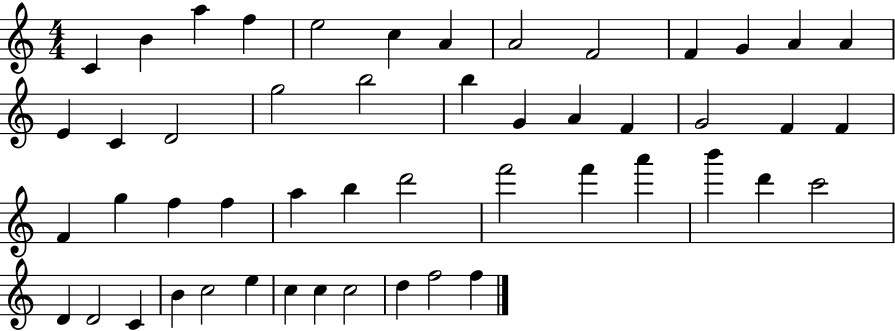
C4/q B4/q A5/q F5/q E5/h C5/q A4/q A4/h F4/h F4/q G4/q A4/q A4/q E4/q C4/q D4/h G5/h B5/h B5/q G4/q A4/q F4/q G4/h F4/q F4/q F4/q G5/q F5/q F5/q A5/q B5/q D6/h F6/h F6/q A6/q B6/q D6/q C6/h D4/q D4/h C4/q B4/q C5/h E5/q C5/q C5/q C5/h D5/q F5/h F5/q